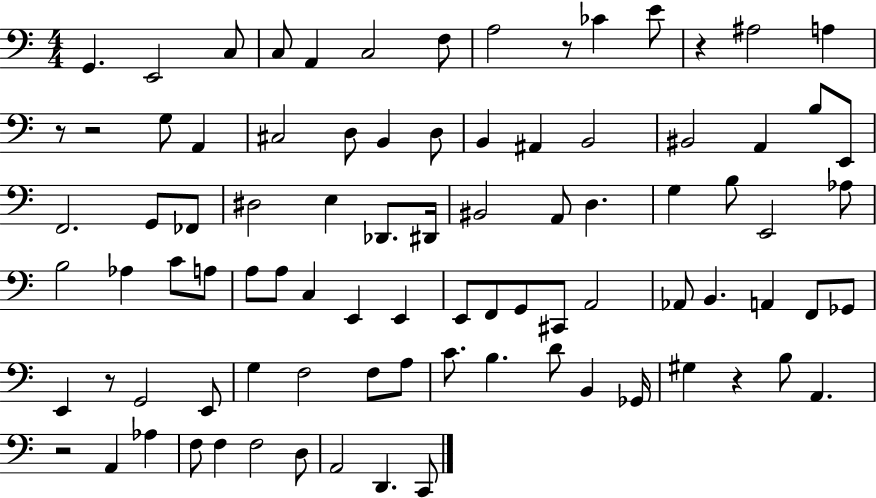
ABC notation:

X:1
T:
M:4/4
L:1/8
K:C clef=bass
G,,3 E,,4 C, | C, A,,2 C,4 F, | A,4 z _C2 E | z2 ^A,4 =A,2 |
z z4 G, A,,2 | ^C,4 D, B,,2 D, | B,,2 ^A,,2 B,,4 | ^B,,4 A,,2 =B, E,, |
F,,6 G,, _F,, | ^D,4 E,2 _D,,3/2 ^D,,/2 | ^B,,4 A,, D,3 | G,2 B, E,,4 _A, |
B,4 _A,2 C =A, | A, A, C,2 E,,2 E,,2 | E,, F,, G,, ^C,, A,,4 | _A,, B,,3 =A,,2 F,, _G,, |
E,,2 z G,,4 E,, | G,2 F,4 F, A, | C3/2 B,3 D B,,2 _G,,/2 | ^G,2 z2 B, A,,3 |
z4 A,,2 _A,2 | F, F,2 F,4 D, | A,,4 D,,3 C,, |]